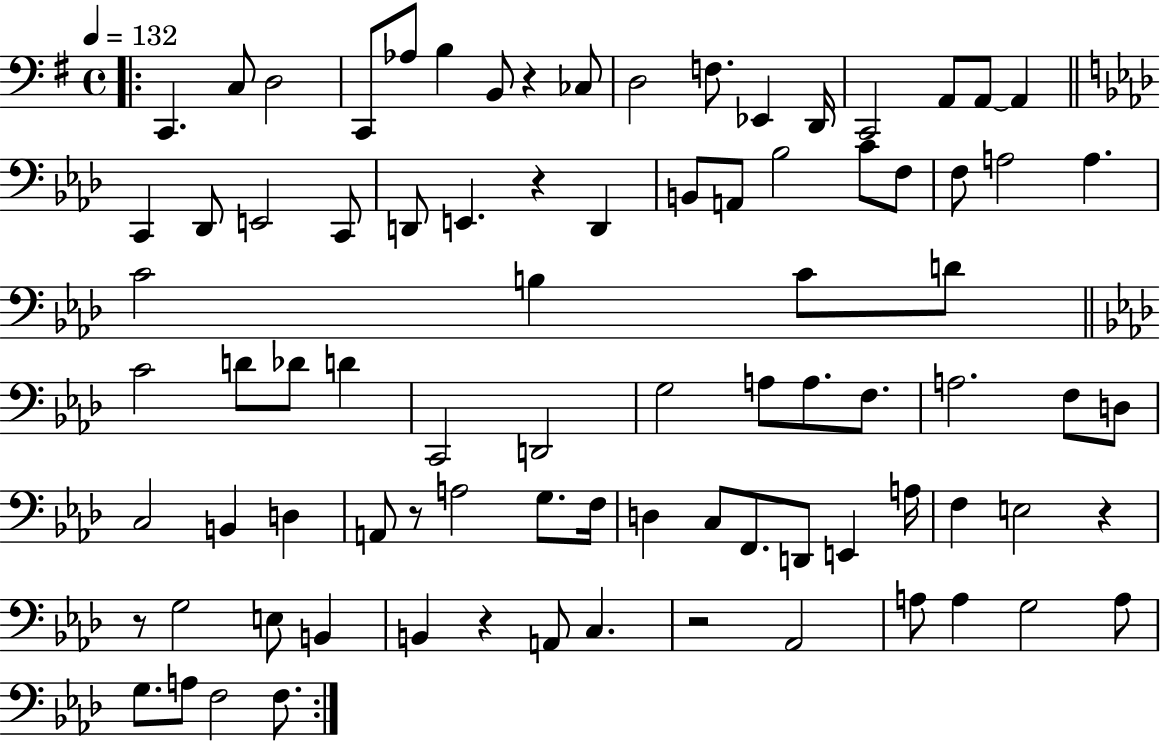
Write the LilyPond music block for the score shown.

{
  \clef bass
  \time 4/4
  \defaultTimeSignature
  \key g \major
  \tempo 4 = 132
  \repeat volta 2 { \bar ".|:" c,4. c8 d2 | c,8 aes8 b4 b,8 r4 ces8 | d2 f8. ees,4 d,16 | c,2 a,8 a,8~ a,4 | \break \bar "||" \break \key f \minor c,4 des,8 e,2 c,8 | d,8 e,4. r4 d,4 | b,8 a,8 bes2 c'8 f8 | f8 a2 a4. | \break c'2 b4 c'8 d'8 | \bar "||" \break \key aes \major c'2 d'8 des'8 d'4 | c,2 d,2 | g2 a8 a8. f8. | a2. f8 d8 | \break c2 b,4 d4 | a,8 r8 a2 g8. f16 | d4 c8 f,8. d,8 e,4 a16 | f4 e2 r4 | \break r8 g2 e8 b,4 | b,4 r4 a,8 c4. | r2 aes,2 | a8 a4 g2 a8 | \break g8. a8 f2 f8. | }
}